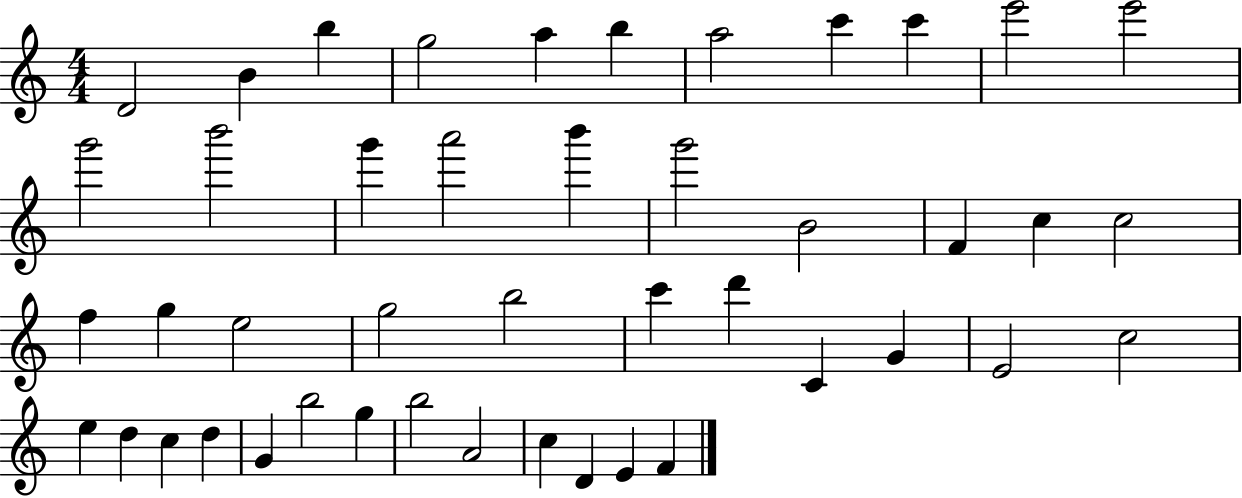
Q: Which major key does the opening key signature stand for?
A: C major